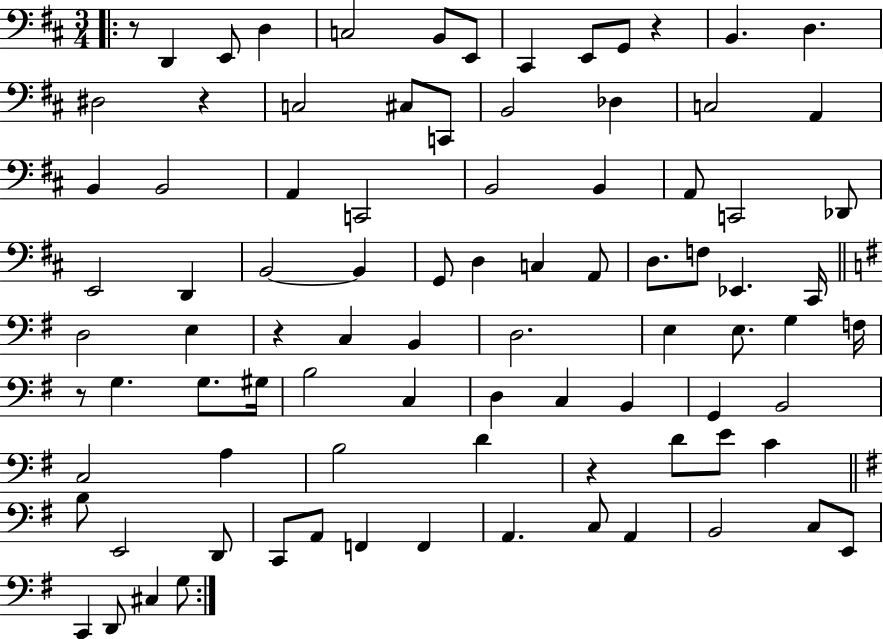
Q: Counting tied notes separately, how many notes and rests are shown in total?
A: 89